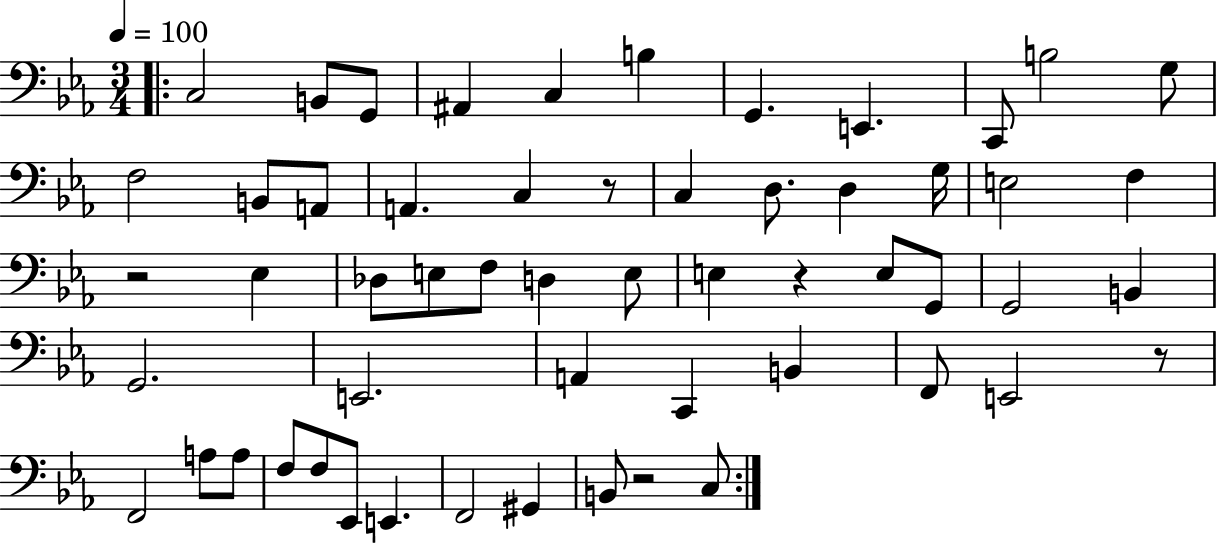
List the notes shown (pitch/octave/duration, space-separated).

C3/h B2/e G2/e A#2/q C3/q B3/q G2/q. E2/q. C2/e B3/h G3/e F3/h B2/e A2/e A2/q. C3/q R/e C3/q D3/e. D3/q G3/s E3/h F3/q R/h Eb3/q Db3/e E3/e F3/e D3/q E3/e E3/q R/q E3/e G2/e G2/h B2/q G2/h. E2/h. A2/q C2/q B2/q F2/e E2/h R/e F2/h A3/e A3/e F3/e F3/e Eb2/e E2/q. F2/h G#2/q B2/e R/h C3/e